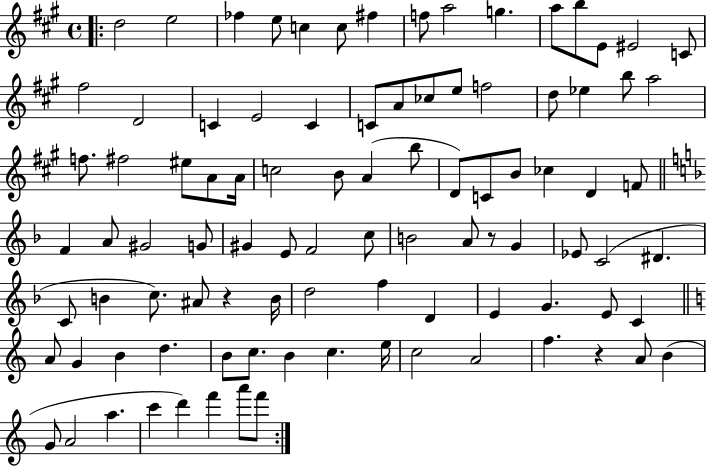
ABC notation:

X:1
T:
M:C
L:1/8
K:A
|: d4 e4 | _f2 e =c2 =c ^f2 | =f a4 =g3 | a b E ^E4 =C |
f4 D4 | =C2 E4 =C2 | =C A _c e =f4 | d _e2 b a4 |
=f3/2 ^f4 ^e A A/2 | =c4 B (A2 b | D) =C B _c2 D2 =F ||
K:F
F2 A ^G4 =G | ^G2 E F4 c | =B4 A z G2 | _E (C4 ^D3 |
C =B2 c3/2) ^A z2 =B/2 | d4 f2 D2 | E2 G3 E C2 ||
K:C
A G2 B2 d3 | B c3/2 B2 c3 e/2 | c4 A4 | f3 z2 A (B2 |
G A4 a3 | c'2 d'2) f'2 a' f' :|